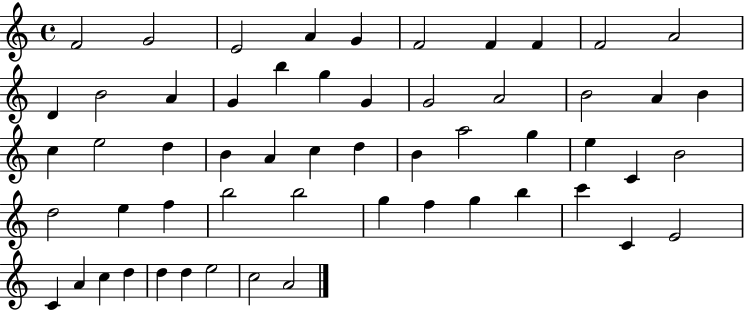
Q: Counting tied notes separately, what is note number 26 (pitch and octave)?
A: B4